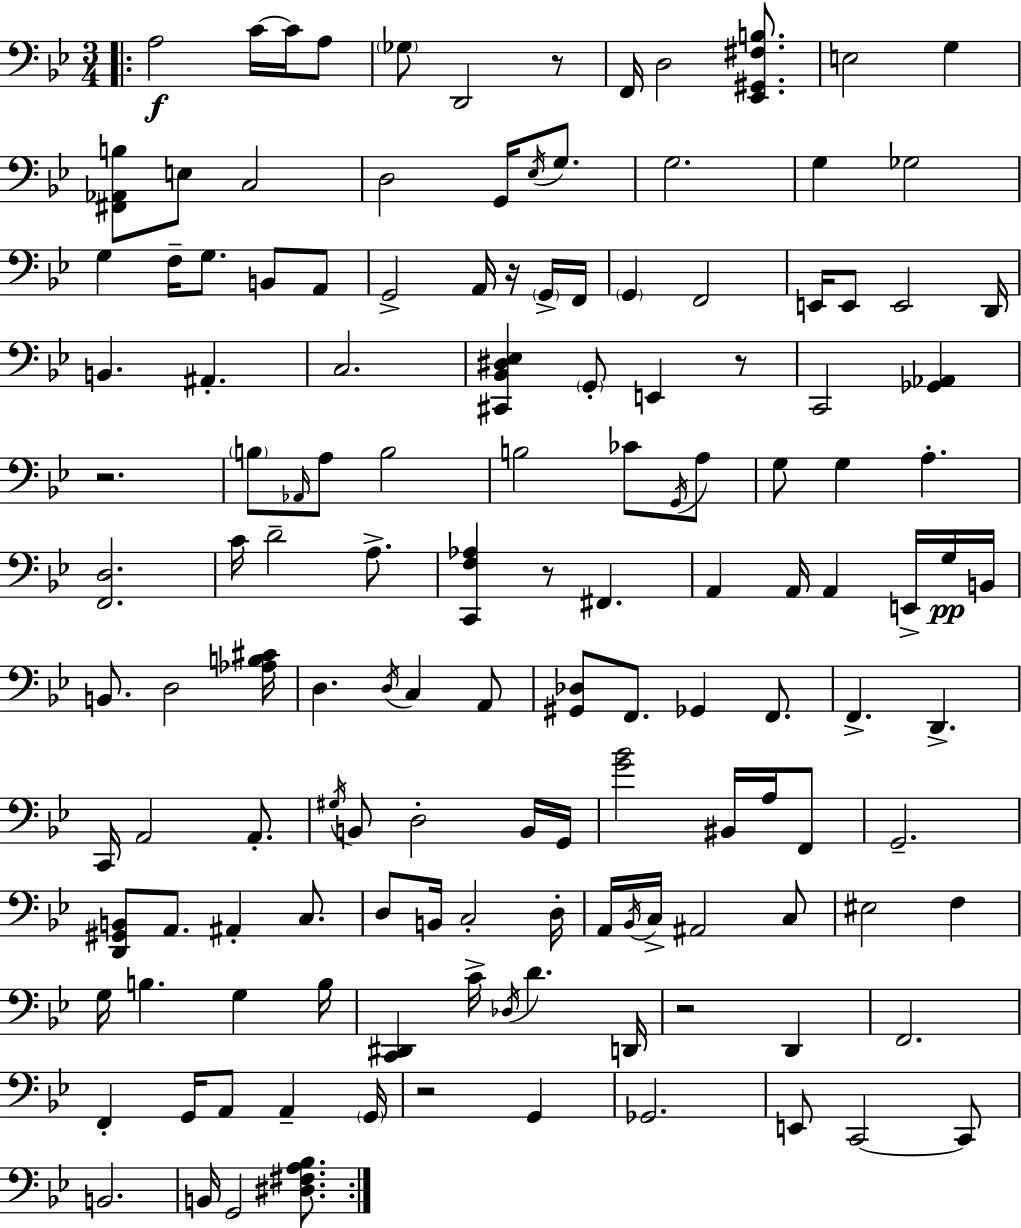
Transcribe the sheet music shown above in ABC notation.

X:1
T:
M:3/4
L:1/8
K:Bb clef=bass
|: !f!A,4 C/2- C/2 A, | _G, D,,4 z | F,,/2 D,4 [E,,^G,,^F,=B,]3/2 | =E,4 G,2 |
[^F,,_A,,=B,] =E, C,4 | D,4 G,,/2 {/E,/2} G,3/2 | G,6 | G,2 _G,4 |
G,2 !tenuto!F,/2 G,3/2 =B,, A,, | !accent!G,,4 A,,/2 z/2 !accent!G,,/2 F,,/2 | G,,2 F,,4 | =E,,/2 =E,, =E,,4 D,,/2 |
=B,,3 .^A,,3 | C,6 | [^C,,B,,^D,E,]2 .G,, =E,,2 z | C,,4 [_G,,_A,,]2 |
z6 | =B, {_A,,/2} =A, =B,4 | =B,4 _C {/G,,/2} A, | G, G,2 .A,3 |
[F,,D,]6 | C/2 !tenuto!D4 !accent!A,3/2 | [C,,F,_A,]2 z ^F,,3 | A,,2 A,,/2 A,,2 !accent!=E,,/2 !pp!G,/2 =B,,/2 |
=B,,3/2 D,4 [_A,=B,^C]/2 | D,3 {/D,/2} C,2 A,, | [^G,,_D,] F,,3/2 _G,,2 F,,3/2 | !accent!F,,3 !accent!D,,3 |
C,,/2 A,,4 .A,,3/2 | {/^G,/2} =B,, .D,4 =B,,/2 =G,,/2 | [GB]4 ^B,,/2 A,/2 F,, | !tenuto!G,,6 |
[D,,^G,,=B,,] A,,3/2 .^A,,2 C,3/2 | D, =B,,/2 .C,4 .D,/2 | A,,/2 {/B,,/2} !accent!C,/2 ^A,,4 C, | ^E,4 F,2 |
G,/2 =B,3 G,2 =B,/2 | [C,,^D,,]2 !accent!C/2 {/_D,/2} =D3 =D,,/2 | z4 D,,2 | F,,6 |
.F,,2 G,,/2 A,, !tenuto!A,,2 G,,/2 | z4 G,,2 | _G,,6 | =E,, C,,4- C,, |
=B,,6 | =B,,/2 G,,4 [^D,^F,A,_B,]3/2 :|